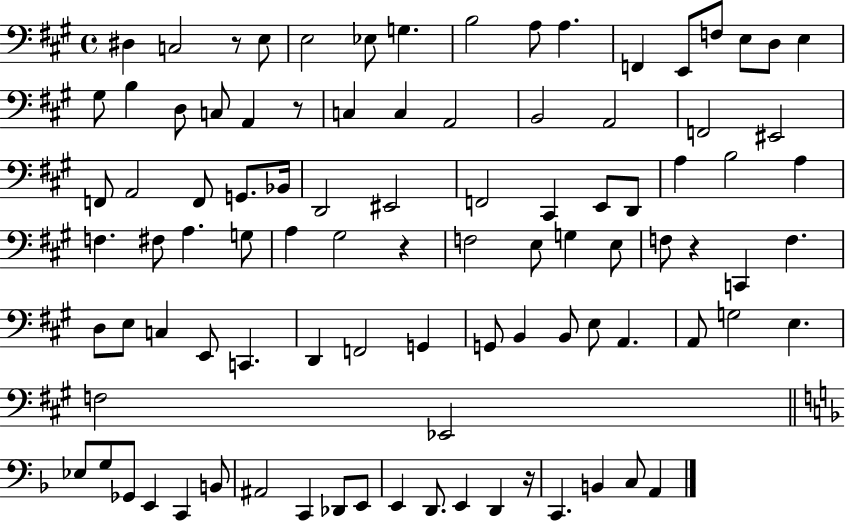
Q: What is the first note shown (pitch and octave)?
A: D#3